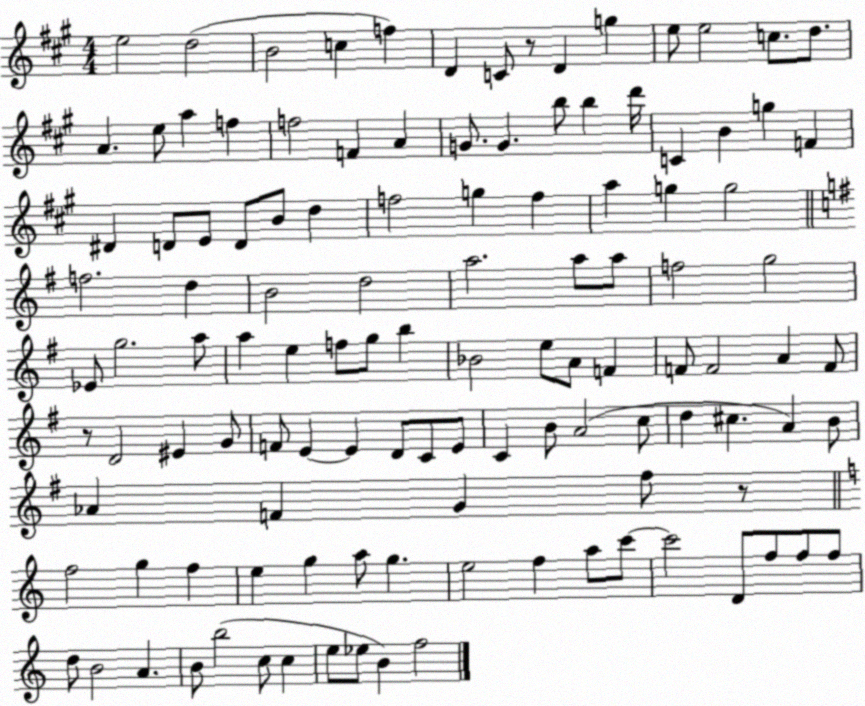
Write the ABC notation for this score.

X:1
T:
M:4/4
L:1/8
K:A
e4 (d4 | B4 =c2 =f2) | D2 =C z D2 =g2 | e e4 =c3/2 d3/2 |
A3 e a2 =f2 | =f4 =F2 A2 | =G3/2 =G3 b b2 d'/2 | =C2 B2 =g2 =F2 |
^D2 =D E =D B =d2 | =f4 =g2 =f2 | a2 =g2 =g4 ||
K:G
=f6 d2 | B4 d4 | a6 a a | =f4 g4 |
_E g6 a | a2 e2 =f g b2 | _B4 e A =F2 | =F =F4 A2 =F |
z D4 ^E2 G | =F E2- E2 D C E | C2 B (A4 c | d2 ^c3 A2) B |
_A2 =F2 G2 ^f z ||
K:Am
f4 g2 f2 | e2 g2 a g3 | e4 f2 a c'- | c'4 D f f f |
d B4 A3 | B (b4 c c2 | e _e B2) f4 |]